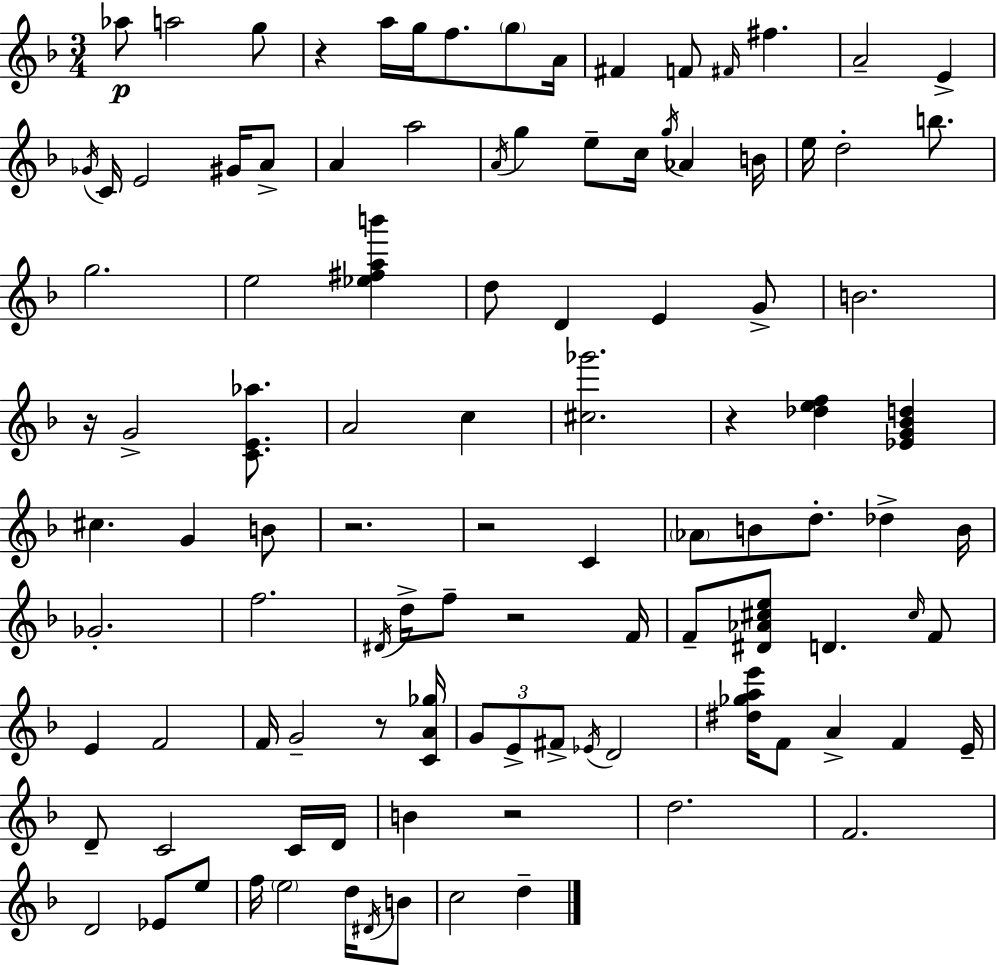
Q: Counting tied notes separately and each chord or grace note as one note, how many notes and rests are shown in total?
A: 106